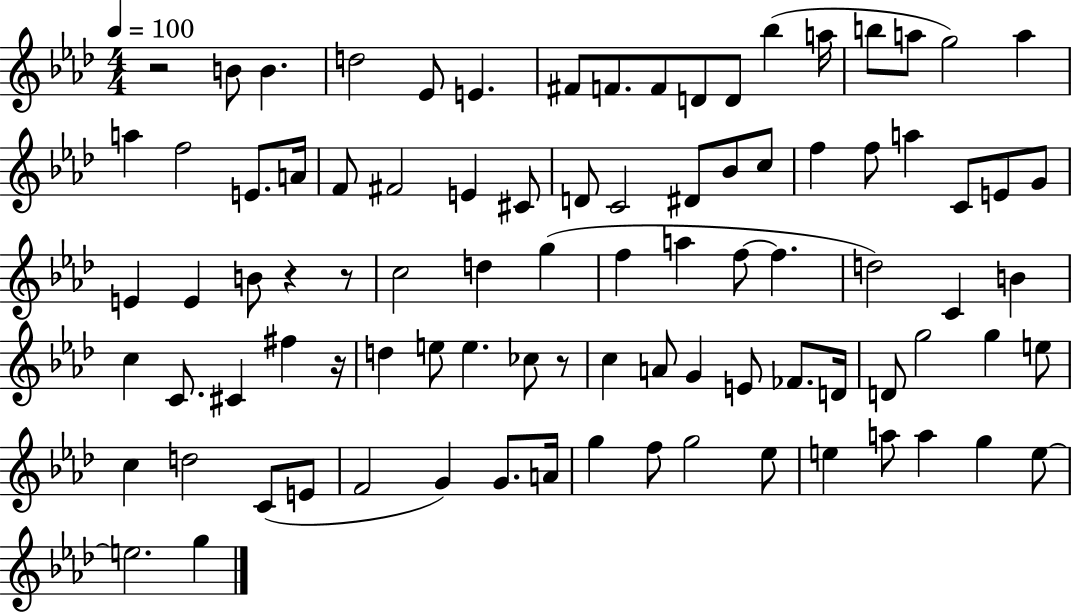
R/h B4/e B4/q. D5/h Eb4/e E4/q. F#4/e F4/e. F4/e D4/e D4/e Bb5/q A5/s B5/e A5/e G5/h A5/q A5/q F5/h E4/e. A4/s F4/e F#4/h E4/q C#4/e D4/e C4/h D#4/e Bb4/e C5/e F5/q F5/e A5/q C4/e E4/e G4/e E4/q E4/q B4/e R/q R/e C5/h D5/q G5/q F5/q A5/q F5/e F5/q. D5/h C4/q B4/q C5/q C4/e. C#4/q F#5/q R/s D5/q E5/e E5/q. Cb5/e R/e C5/q A4/e G4/q E4/e Fb4/e. D4/s D4/e G5/h G5/q E5/e C5/q D5/h C4/e E4/e F4/h G4/q G4/e. A4/s G5/q F5/e G5/h Eb5/e E5/q A5/e A5/q G5/q E5/e E5/h. G5/q